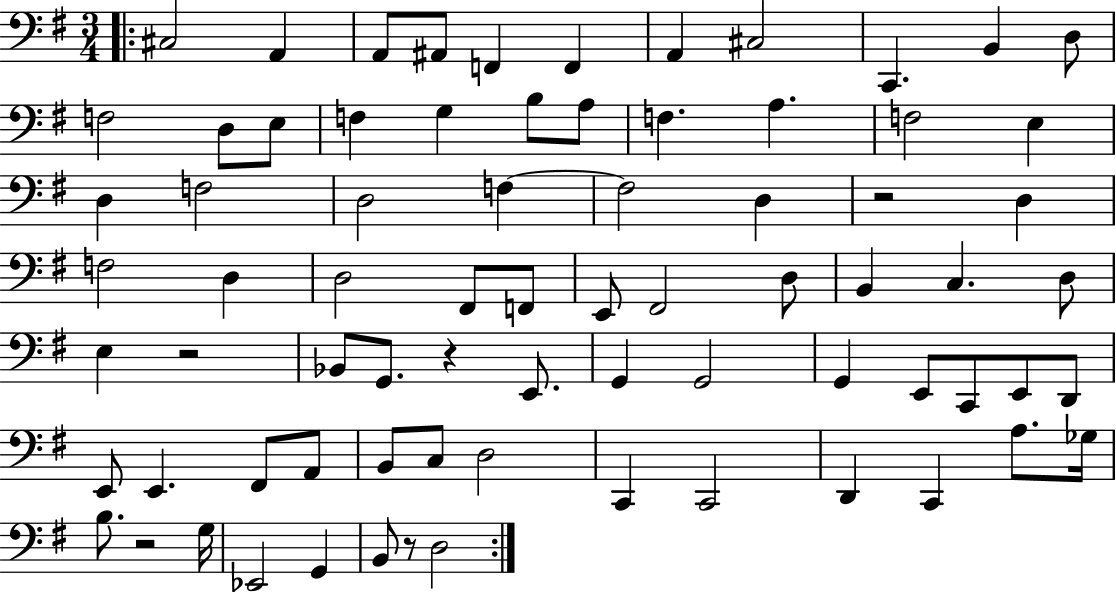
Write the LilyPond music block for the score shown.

{
  \clef bass
  \numericTimeSignature
  \time 3/4
  \key g \major
  \repeat volta 2 { \bar ".|:" cis2 a,4 | a,8 ais,8 f,4 f,4 | a,4 cis2 | c,4. b,4 d8 | \break f2 d8 e8 | f4 g4 b8 a8 | f4. a4. | f2 e4 | \break d4 f2 | d2 f4~ | f2 d4 | r2 d4 | \break f2 d4 | d2 fis,8 f,8 | e,8 fis,2 d8 | b,4 c4. d8 | \break e4 r2 | bes,8 g,8. r4 e,8. | g,4 g,2 | g,4 e,8 c,8 e,8 d,8 | \break e,8 e,4. fis,8 a,8 | b,8 c8 d2 | c,4 c,2 | d,4 c,4 a8. ges16 | \break b8. r2 g16 | ees,2 g,4 | b,8 r8 d2 | }
}